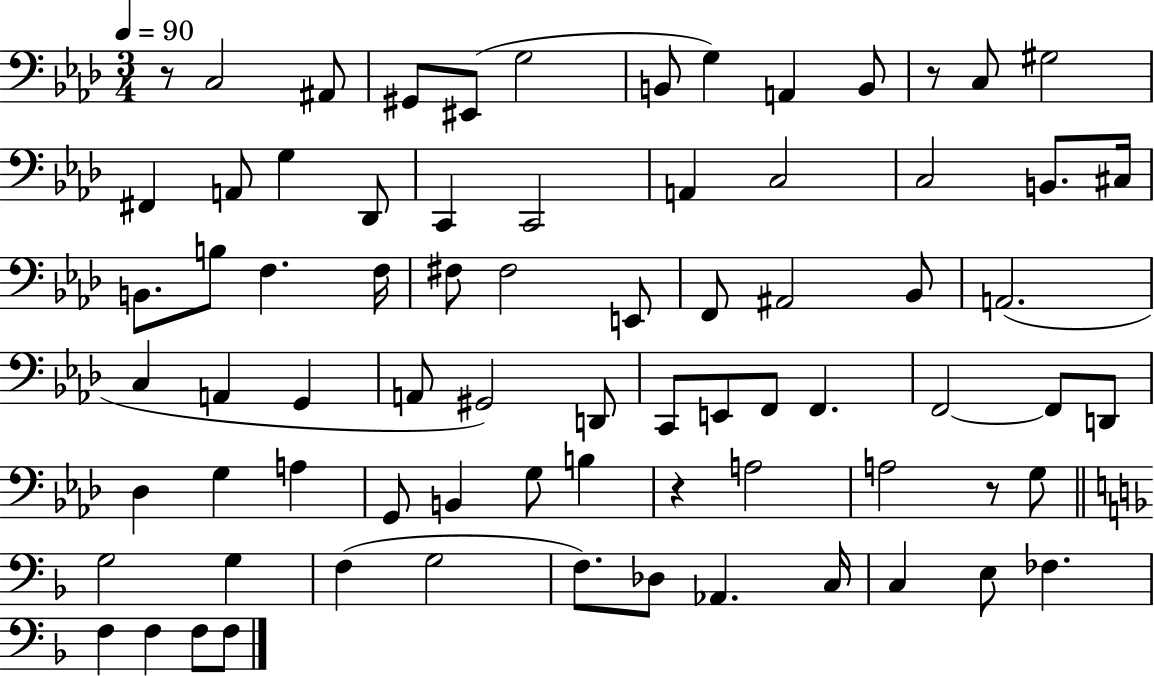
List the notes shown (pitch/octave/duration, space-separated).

R/e C3/h A#2/e G#2/e E#2/e G3/h B2/e G3/q A2/q B2/e R/e C3/e G#3/h F#2/q A2/e G3/q Db2/e C2/q C2/h A2/q C3/h C3/h B2/e. C#3/s B2/e. B3/e F3/q. F3/s F#3/e F#3/h E2/e F2/e A#2/h Bb2/e A2/h. C3/q A2/q G2/q A2/e G#2/h D2/e C2/e E2/e F2/e F2/q. F2/h F2/e D2/e Db3/q G3/q A3/q G2/e B2/q G3/e B3/q R/q A3/h A3/h R/e G3/e G3/h G3/q F3/q G3/h F3/e. Db3/e Ab2/q. C3/s C3/q E3/e Fb3/q. F3/q F3/q F3/e F3/e